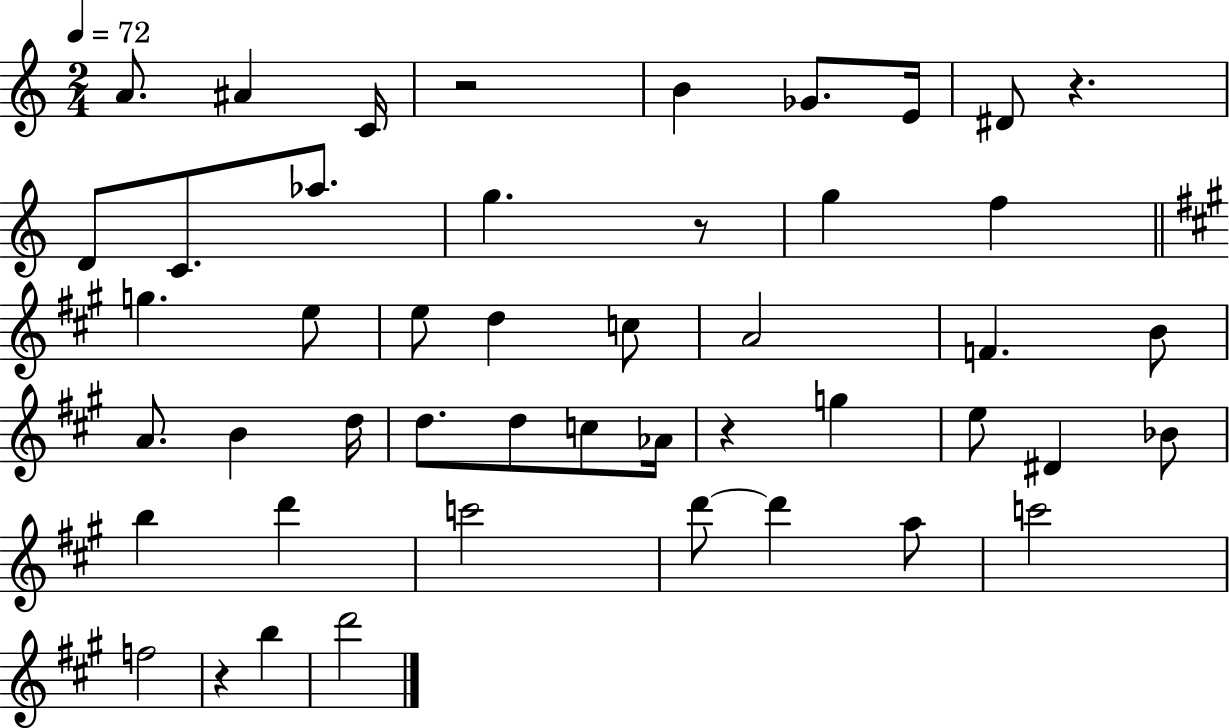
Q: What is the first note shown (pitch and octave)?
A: A4